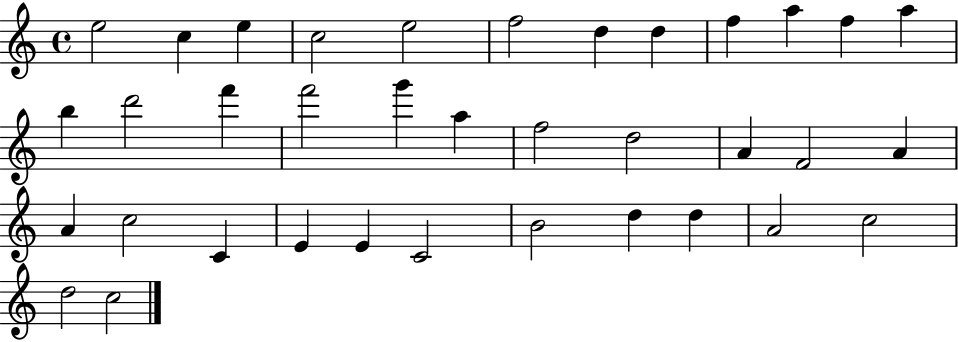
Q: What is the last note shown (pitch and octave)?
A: C5